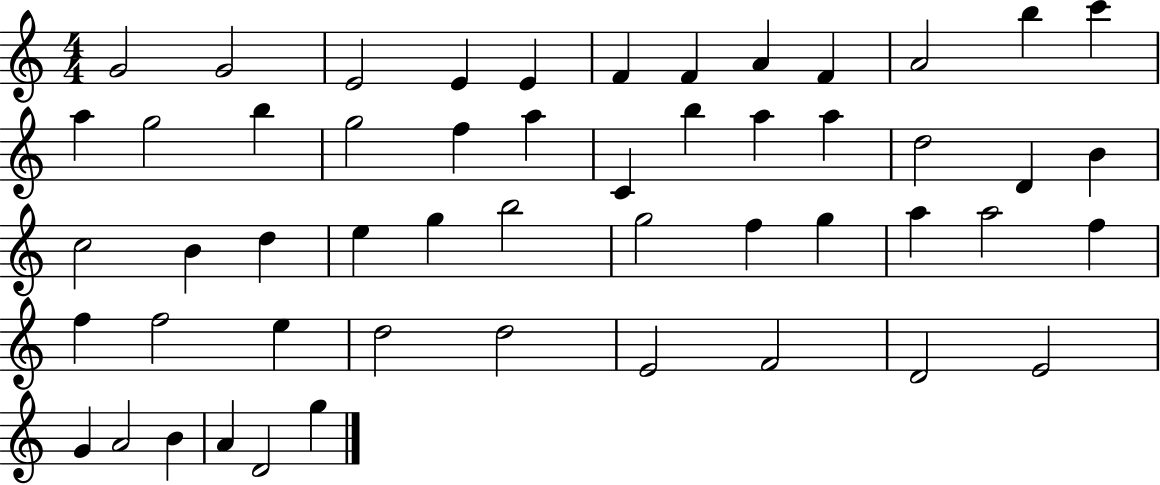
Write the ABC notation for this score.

X:1
T:
M:4/4
L:1/8
K:C
G4 G4 | E4 E2 E2 | F2 F2 A2 F2 | A4 b2 c'2 |
a2 g4 b2 | g4 f2 a2 | C2 b2 a2 a2 | d4 D2 B2 |
c4 B2 d2 | e2 g2 b4 | g4 f2 g2 | a2 a4 f2 |
f2 f4 e2 | d4 d4 | E4 F4 | D4 E4 |
G2 A4 B2 | A2 D4 g2 |]